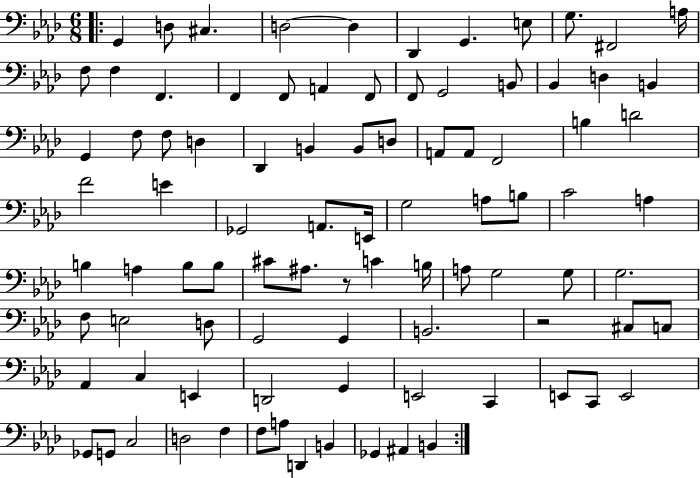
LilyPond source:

{
  \clef bass
  \numericTimeSignature
  \time 6/8
  \key aes \major
  \repeat volta 2 { \bar ".|:" g,4 d8 cis4. | d2~ d4 | des,4 g,4. e8 | g8. fis,2 a16 | \break f8 f4 f,4. | f,4 f,8 a,4 f,8 | f,8 g,2 b,8 | bes,4 d4 b,4 | \break g,4 f8 f8 d4 | des,4 b,4 b,8 d8 | a,8 a,8 f,2 | b4 d'2 | \break f'2 e'4 | ges,2 a,8. e,16 | g2 a8 b8 | c'2 a4 | \break b4 a4 b8 b8 | cis'8 ais8. r8 c'4 b16 | a8 g2 g8 | g2. | \break f8 e2 d8 | g,2 g,4 | b,2. | r2 cis8 c8 | \break aes,4 c4 e,4 | d,2 g,4 | e,2 c,4 | e,8 c,8 e,2 | \break ges,8 g,8 c2 | d2 f4 | f8 a8 d,4 b,4 | ges,4 ais,4 b,4 | \break }
}